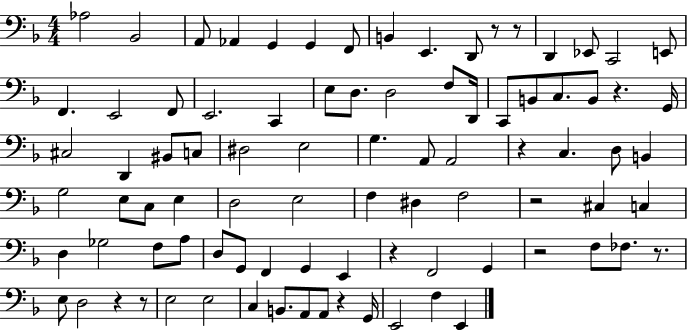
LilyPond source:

{
  \clef bass
  \numericTimeSignature
  \time 4/4
  \key f \major
  aes2 bes,2 | a,8 aes,4 g,4 g,4 f,8 | b,4 e,4. d,8 r8 r8 | d,4 ees,8 c,2 e,8 | \break f,4. e,2 f,8 | e,2. c,4 | e8 d8. d2 f8 d,16 | c,8 b,8 c8. b,8 r4. g,16 | \break cis2 d,4 bis,8 c8 | dis2 e2 | g4. a,8 a,2 | r4 c4. d8 b,4 | \break g2 e8 c8 e4 | d2 e2 | f4 dis4 f2 | r2 cis4 c4 | \break d4 ges2 f8 a8 | d8 g,8 f,4 g,4 e,4 | r4 f,2 g,4 | r2 f8 fes8. r8. | \break e8 d2 r4 r8 | e2 e2 | c4 b,8. a,8 a,8 r4 g,16 | e,2 f4 e,4 | \break \bar "|."
}